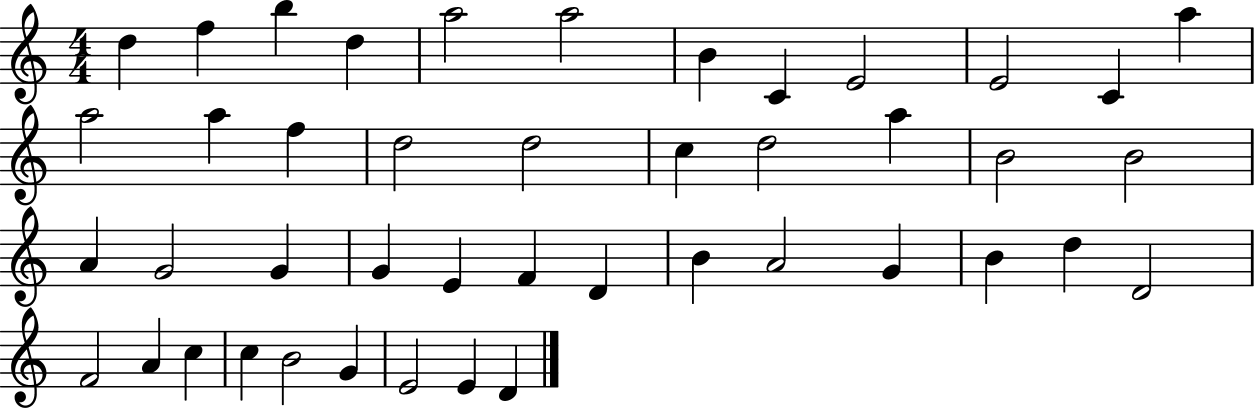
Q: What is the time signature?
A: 4/4